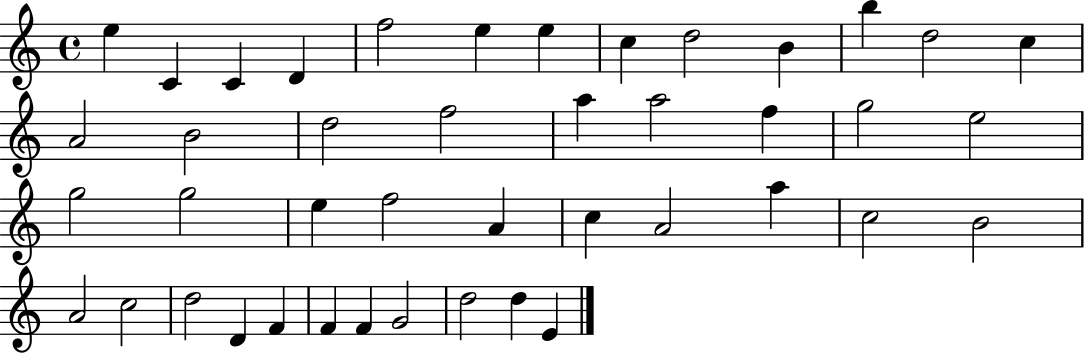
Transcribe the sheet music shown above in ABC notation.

X:1
T:
M:C
L:1/8
K:C
e2 C2 C2 D2 | f4 e2 e2 | c2 d4 B2 | b2 d4 c2 |
A4 B4 | d4 f4 | a2 a4 f2 | g4 e4 |
g4 g4 | e2 f4 A2 | c2 A4 a2 | c4 B4 |
A4 c4 | d4 D2 F2 | F2 F2 G4 | d4 d2 E2 |]